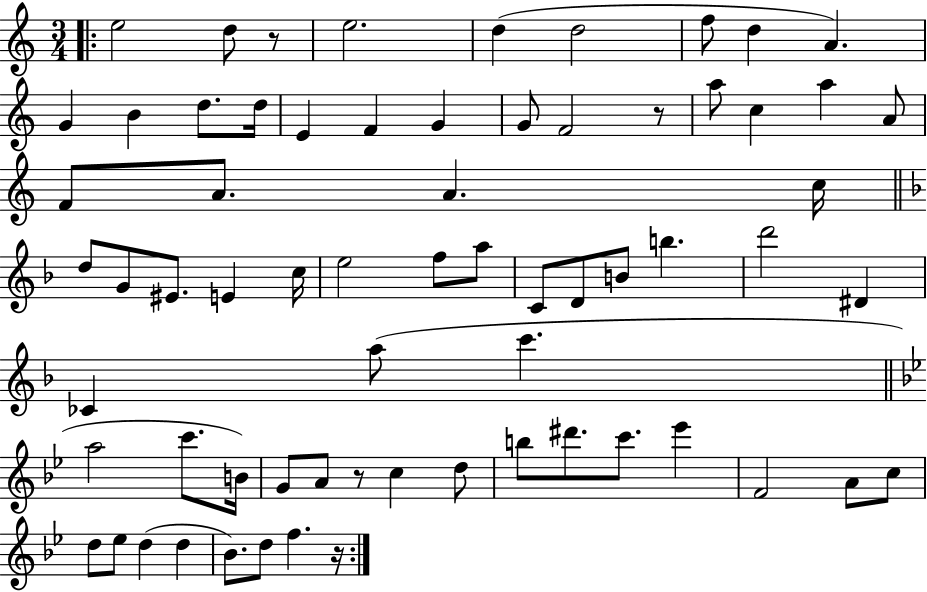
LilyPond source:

{
  \clef treble
  \numericTimeSignature
  \time 3/4
  \key c \major
  \repeat volta 2 { \bar ".|:" e''2 d''8 r8 | e''2. | d''4( d''2 | f''8 d''4 a'4.) | \break g'4 b'4 d''8. d''16 | e'4 f'4 g'4 | g'8 f'2 r8 | a''8 c''4 a''4 a'8 | \break f'8 a'8. a'4. c''16 | \bar "||" \break \key f \major d''8 g'8 eis'8. e'4 c''16 | e''2 f''8 a''8 | c'8 d'8 b'8 b''4. | d'''2 dis'4 | \break ces'4 a''8( c'''4. | \bar "||" \break \key g \minor a''2 c'''8. b'16) | g'8 a'8 r8 c''4 d''8 | b''8 dis'''8. c'''8. ees'''4 | f'2 a'8 c''8 | \break d''8 ees''8 d''4( d''4 | bes'8.) d''8 f''4. r16 | }
}